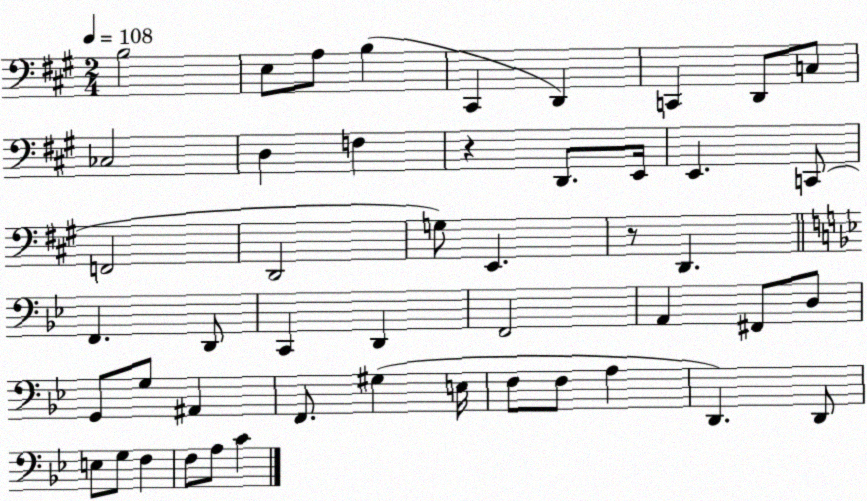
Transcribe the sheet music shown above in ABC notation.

X:1
T:
M:2/4
L:1/8
Q:1/4=108
K:A clef=bass
B,4 | E, A, (B,2 | C,,2 D,,2) | =C,,2 D,, =C, |
_C,4 | D,2 =F,2 | z2 D,,3/2 E,,/2 | E,,3 (=C,, |
=F,,4 | D,,4 | =G,) E,,3 | z D,,3 ||
K:Bb clef=bass
F,,3 D,, | C,,2 D,,2 | F,,4 | A,,2 ^F,, D, |
G,, G, ^A,,2 | F,,3/2 (^G,2 =E,/2 | F, F, A,2 | D,,3) D,, |
=E, G, F,2 | F, A, C2 |]